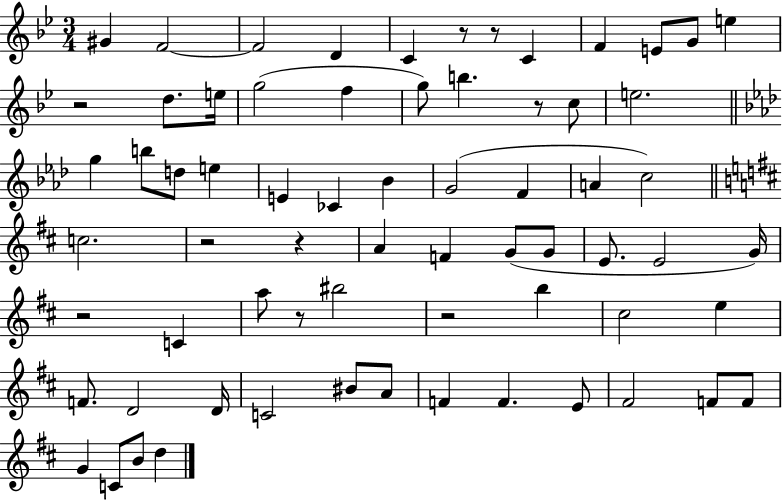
G#4/q F4/h F4/h D4/q C4/q R/e R/e C4/q F4/q E4/e G4/e E5/q R/h D5/e. E5/s G5/h F5/q G5/e B5/q. R/e C5/e E5/h. G5/q B5/e D5/e E5/q E4/q Cb4/q Bb4/q G4/h F4/q A4/q C5/h C5/h. R/h R/q A4/q F4/q G4/e G4/e E4/e. E4/h G4/s R/h C4/q A5/e R/e B#5/h R/h B5/q C#5/h E5/q F4/e. D4/h D4/s C4/h B#4/e A4/e F4/q F4/q. E4/e F#4/h F4/e F4/e G4/q C4/e B4/e D5/q